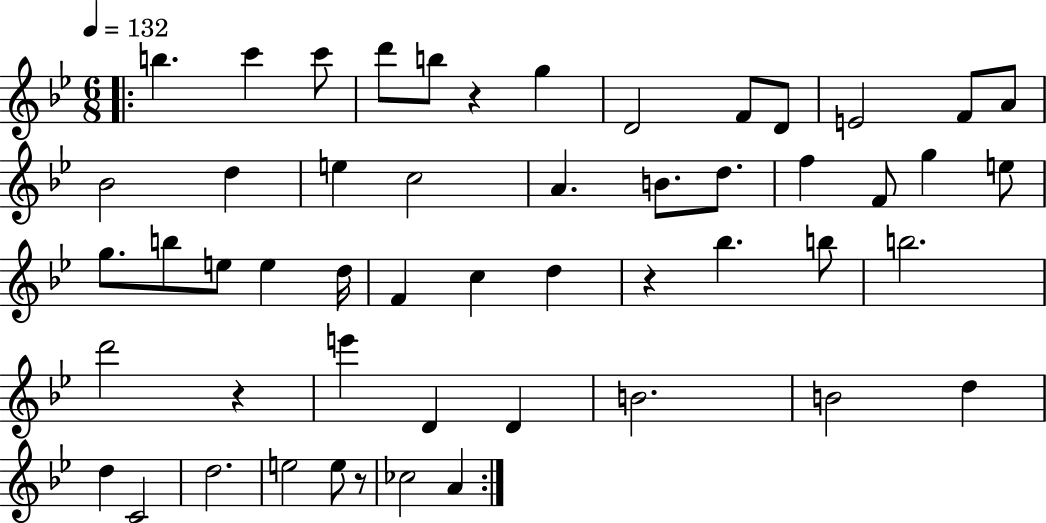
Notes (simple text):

B5/q. C6/q C6/e D6/e B5/e R/q G5/q D4/h F4/e D4/e E4/h F4/e A4/e Bb4/h D5/q E5/q C5/h A4/q. B4/e. D5/e. F5/q F4/e G5/q E5/e G5/e. B5/e E5/e E5/q D5/s F4/q C5/q D5/q R/q Bb5/q. B5/e B5/h. D6/h R/q E6/q D4/q D4/q B4/h. B4/h D5/q D5/q C4/h D5/h. E5/h E5/e R/e Cb5/h A4/q